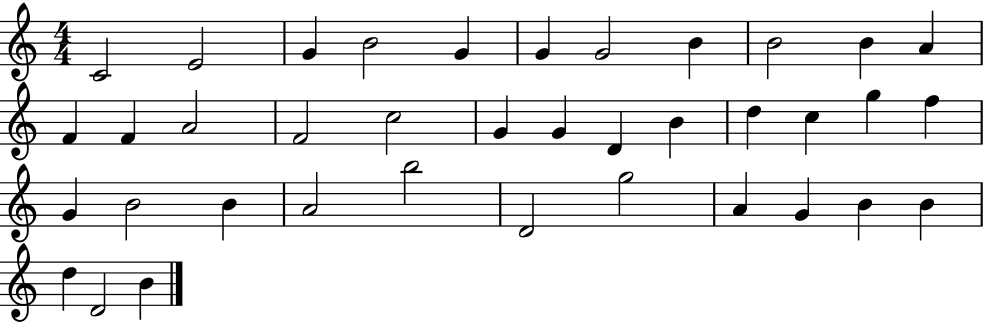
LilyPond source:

{
  \clef treble
  \numericTimeSignature
  \time 4/4
  \key c \major
  c'2 e'2 | g'4 b'2 g'4 | g'4 g'2 b'4 | b'2 b'4 a'4 | \break f'4 f'4 a'2 | f'2 c''2 | g'4 g'4 d'4 b'4 | d''4 c''4 g''4 f''4 | \break g'4 b'2 b'4 | a'2 b''2 | d'2 g''2 | a'4 g'4 b'4 b'4 | \break d''4 d'2 b'4 | \bar "|."
}